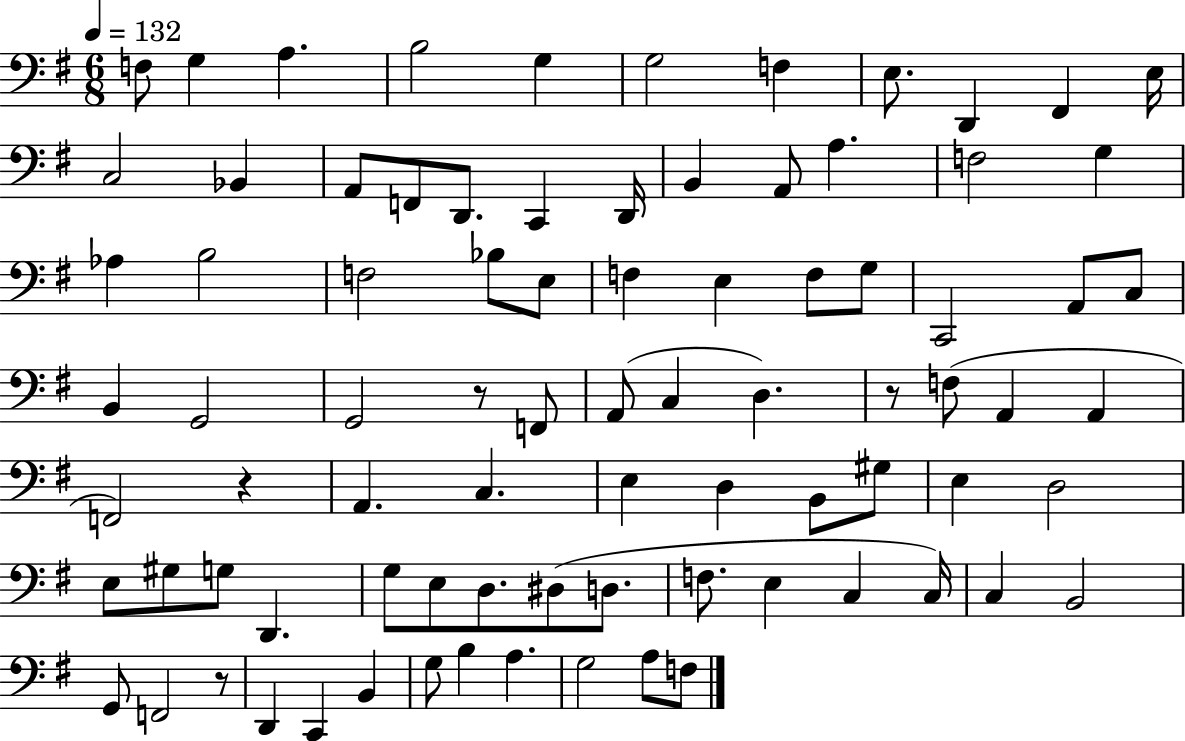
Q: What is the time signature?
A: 6/8